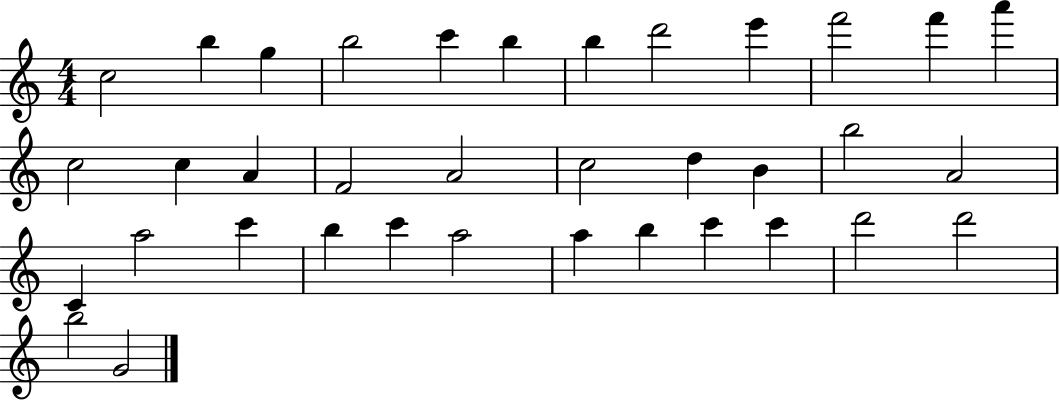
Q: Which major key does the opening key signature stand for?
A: C major